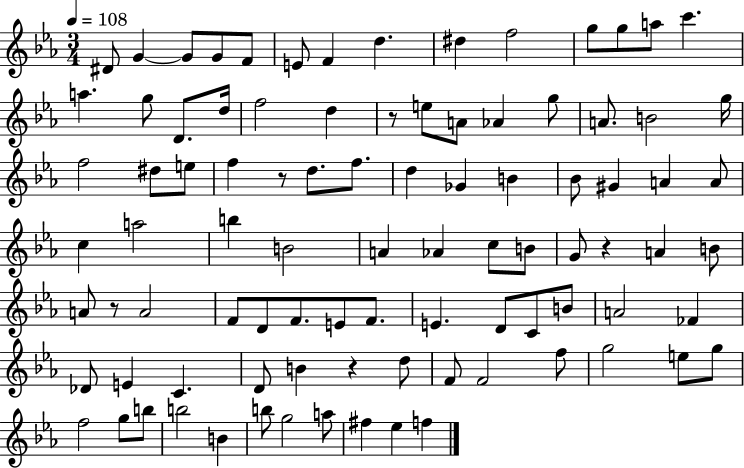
{
  \clef treble
  \numericTimeSignature
  \time 3/4
  \key ees \major
  \tempo 4 = 108
  dis'8 g'4~ g'8 g'8 f'8 | e'8 f'4 d''4. | dis''4 f''2 | g''8 g''8 a''8 c'''4. | \break a''4. g''8 d'8. d''16 | f''2 d''4 | r8 e''8 a'8 aes'4 g''8 | a'8. b'2 g''16 | \break f''2 dis''8 e''8 | f''4 r8 d''8. f''8. | d''4 ges'4 b'4 | bes'8 gis'4 a'4 a'8 | \break c''4 a''2 | b''4 b'2 | a'4 aes'4 c''8 b'8 | g'8 r4 a'4 b'8 | \break a'8 r8 a'2 | f'8 d'8 f'8. e'8 f'8. | e'4. d'8 c'8 b'8 | a'2 fes'4 | \break des'8 e'4 c'4. | d'8 b'4 r4 d''8 | f'8 f'2 f''8 | g''2 e''8 g''8 | \break f''2 g''8 b''8 | b''2 b'4 | b''8 g''2 a''8 | fis''4 ees''4 f''4 | \break \bar "|."
}